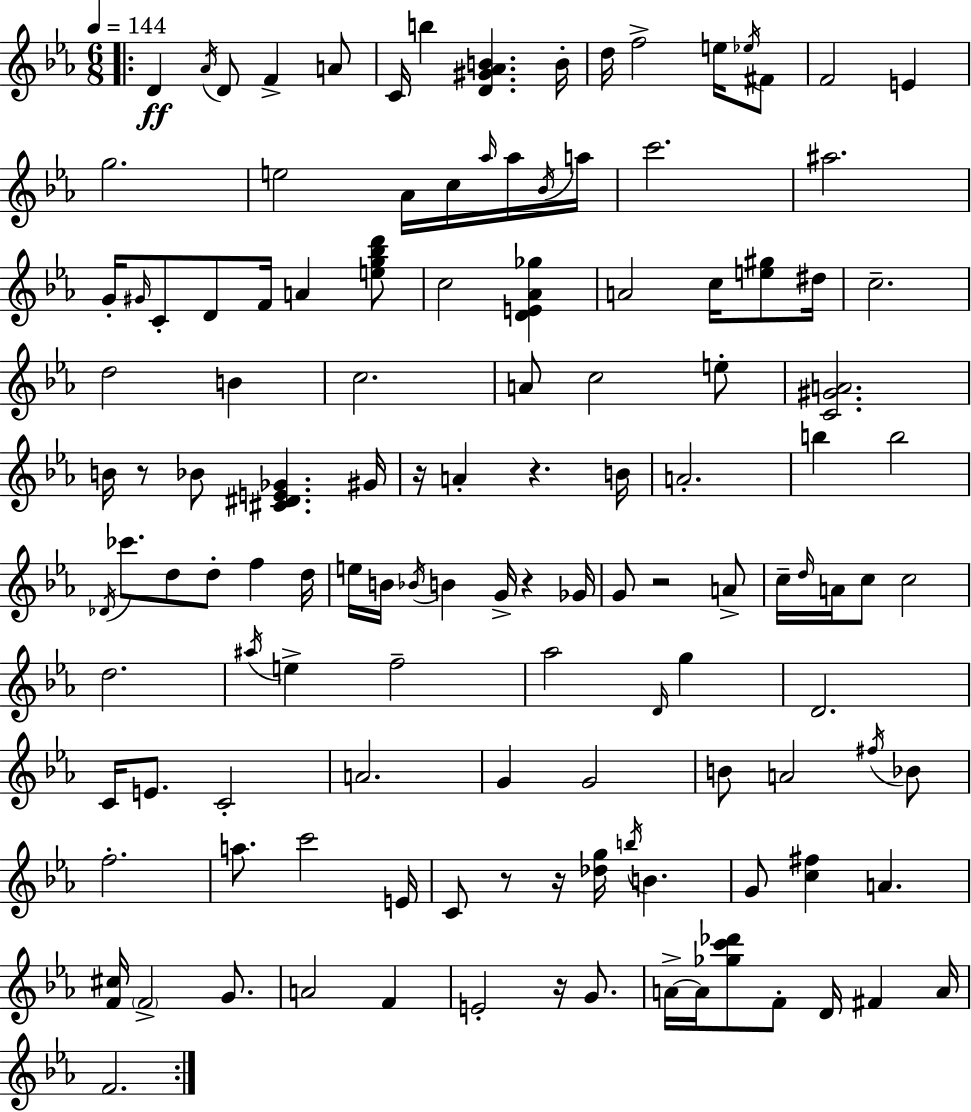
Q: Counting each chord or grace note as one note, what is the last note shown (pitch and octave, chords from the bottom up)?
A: F4